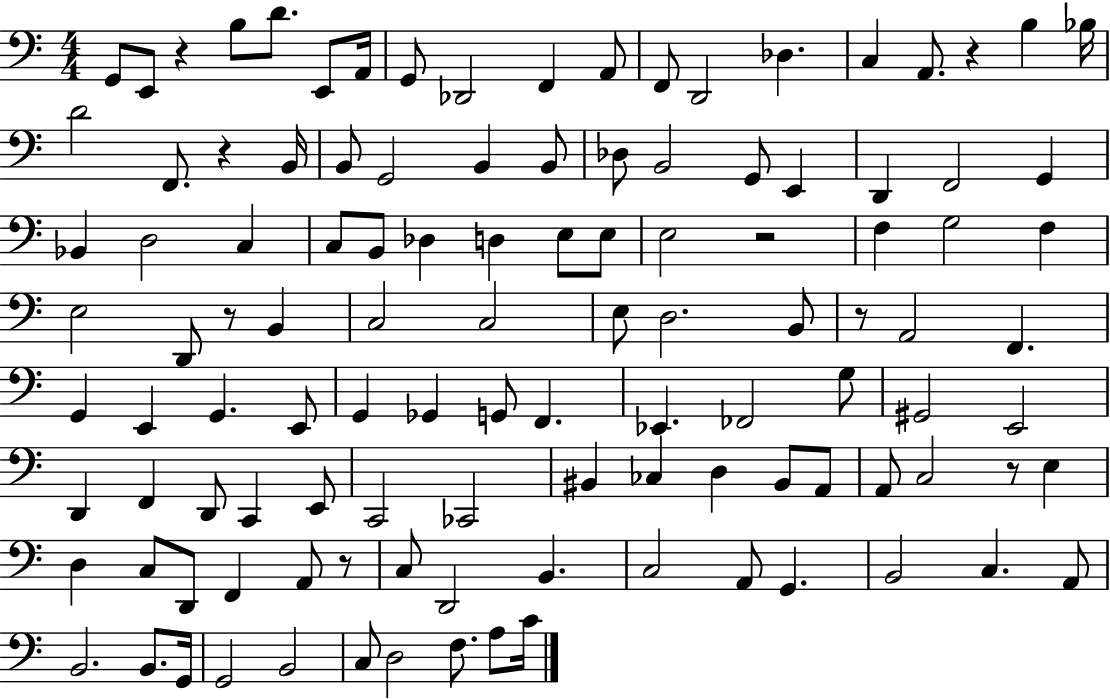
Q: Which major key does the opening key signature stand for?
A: C major